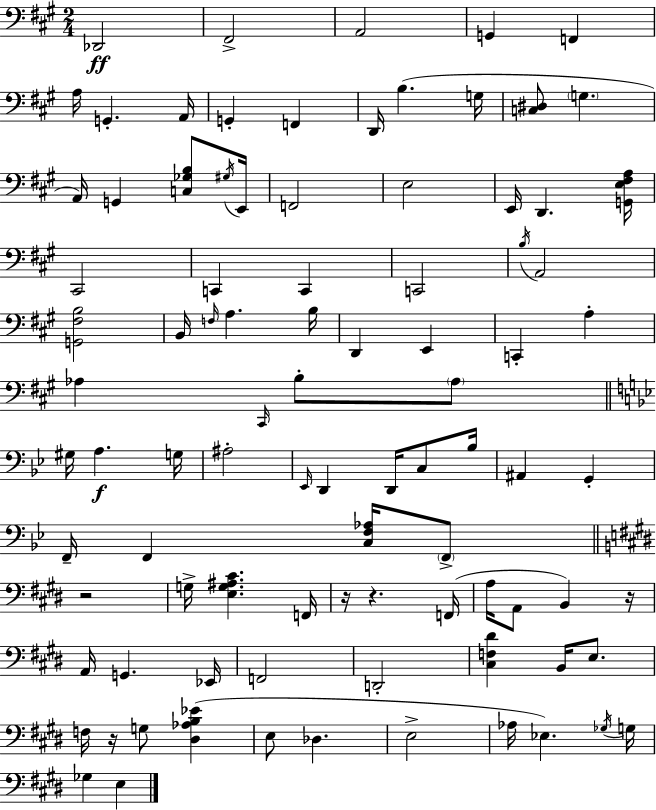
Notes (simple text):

Db2/h F#2/h A2/h G2/q F2/q A3/s G2/q. A2/s G2/q F2/q D2/s B3/q. G3/s [C3,D#3]/e G3/q. A2/s G2/q [C3,Gb3,B3]/e {G#3/s} E2/s F2/h E3/h E2/s D2/q. [G2,E3,F#3,A3]/s C#2/h C2/q C2/q C2/h {B3/s} A2/h [G2,F#3,B3]/h B2/s {F3/s} A3/q. B3/s D2/q E2/q C2/q A3/q Ab3/q {C#2/s} B3/e Ab3/e G#3/s A3/q. G3/s A#3/h {Eb2/s} D2/q D2/s C3/e Bb3/s A#2/q G2/q F2/s F2/q [C3,F3,Ab3]/s F2/e R/h G3/s [E3,G3,A#3,C#4]/q. F2/s R/s R/q. F2/s A3/s A2/e B2/q R/s A2/s G2/q. Eb2/s F2/h D2/h [C#3,F3,D#4]/q B2/s E3/e. F3/s R/s G3/e [D#3,Ab3,B3,Eb4]/q E3/e Db3/q. E3/h Ab3/s Eb3/q. {Gb3/s} G3/s Gb3/q E3/q